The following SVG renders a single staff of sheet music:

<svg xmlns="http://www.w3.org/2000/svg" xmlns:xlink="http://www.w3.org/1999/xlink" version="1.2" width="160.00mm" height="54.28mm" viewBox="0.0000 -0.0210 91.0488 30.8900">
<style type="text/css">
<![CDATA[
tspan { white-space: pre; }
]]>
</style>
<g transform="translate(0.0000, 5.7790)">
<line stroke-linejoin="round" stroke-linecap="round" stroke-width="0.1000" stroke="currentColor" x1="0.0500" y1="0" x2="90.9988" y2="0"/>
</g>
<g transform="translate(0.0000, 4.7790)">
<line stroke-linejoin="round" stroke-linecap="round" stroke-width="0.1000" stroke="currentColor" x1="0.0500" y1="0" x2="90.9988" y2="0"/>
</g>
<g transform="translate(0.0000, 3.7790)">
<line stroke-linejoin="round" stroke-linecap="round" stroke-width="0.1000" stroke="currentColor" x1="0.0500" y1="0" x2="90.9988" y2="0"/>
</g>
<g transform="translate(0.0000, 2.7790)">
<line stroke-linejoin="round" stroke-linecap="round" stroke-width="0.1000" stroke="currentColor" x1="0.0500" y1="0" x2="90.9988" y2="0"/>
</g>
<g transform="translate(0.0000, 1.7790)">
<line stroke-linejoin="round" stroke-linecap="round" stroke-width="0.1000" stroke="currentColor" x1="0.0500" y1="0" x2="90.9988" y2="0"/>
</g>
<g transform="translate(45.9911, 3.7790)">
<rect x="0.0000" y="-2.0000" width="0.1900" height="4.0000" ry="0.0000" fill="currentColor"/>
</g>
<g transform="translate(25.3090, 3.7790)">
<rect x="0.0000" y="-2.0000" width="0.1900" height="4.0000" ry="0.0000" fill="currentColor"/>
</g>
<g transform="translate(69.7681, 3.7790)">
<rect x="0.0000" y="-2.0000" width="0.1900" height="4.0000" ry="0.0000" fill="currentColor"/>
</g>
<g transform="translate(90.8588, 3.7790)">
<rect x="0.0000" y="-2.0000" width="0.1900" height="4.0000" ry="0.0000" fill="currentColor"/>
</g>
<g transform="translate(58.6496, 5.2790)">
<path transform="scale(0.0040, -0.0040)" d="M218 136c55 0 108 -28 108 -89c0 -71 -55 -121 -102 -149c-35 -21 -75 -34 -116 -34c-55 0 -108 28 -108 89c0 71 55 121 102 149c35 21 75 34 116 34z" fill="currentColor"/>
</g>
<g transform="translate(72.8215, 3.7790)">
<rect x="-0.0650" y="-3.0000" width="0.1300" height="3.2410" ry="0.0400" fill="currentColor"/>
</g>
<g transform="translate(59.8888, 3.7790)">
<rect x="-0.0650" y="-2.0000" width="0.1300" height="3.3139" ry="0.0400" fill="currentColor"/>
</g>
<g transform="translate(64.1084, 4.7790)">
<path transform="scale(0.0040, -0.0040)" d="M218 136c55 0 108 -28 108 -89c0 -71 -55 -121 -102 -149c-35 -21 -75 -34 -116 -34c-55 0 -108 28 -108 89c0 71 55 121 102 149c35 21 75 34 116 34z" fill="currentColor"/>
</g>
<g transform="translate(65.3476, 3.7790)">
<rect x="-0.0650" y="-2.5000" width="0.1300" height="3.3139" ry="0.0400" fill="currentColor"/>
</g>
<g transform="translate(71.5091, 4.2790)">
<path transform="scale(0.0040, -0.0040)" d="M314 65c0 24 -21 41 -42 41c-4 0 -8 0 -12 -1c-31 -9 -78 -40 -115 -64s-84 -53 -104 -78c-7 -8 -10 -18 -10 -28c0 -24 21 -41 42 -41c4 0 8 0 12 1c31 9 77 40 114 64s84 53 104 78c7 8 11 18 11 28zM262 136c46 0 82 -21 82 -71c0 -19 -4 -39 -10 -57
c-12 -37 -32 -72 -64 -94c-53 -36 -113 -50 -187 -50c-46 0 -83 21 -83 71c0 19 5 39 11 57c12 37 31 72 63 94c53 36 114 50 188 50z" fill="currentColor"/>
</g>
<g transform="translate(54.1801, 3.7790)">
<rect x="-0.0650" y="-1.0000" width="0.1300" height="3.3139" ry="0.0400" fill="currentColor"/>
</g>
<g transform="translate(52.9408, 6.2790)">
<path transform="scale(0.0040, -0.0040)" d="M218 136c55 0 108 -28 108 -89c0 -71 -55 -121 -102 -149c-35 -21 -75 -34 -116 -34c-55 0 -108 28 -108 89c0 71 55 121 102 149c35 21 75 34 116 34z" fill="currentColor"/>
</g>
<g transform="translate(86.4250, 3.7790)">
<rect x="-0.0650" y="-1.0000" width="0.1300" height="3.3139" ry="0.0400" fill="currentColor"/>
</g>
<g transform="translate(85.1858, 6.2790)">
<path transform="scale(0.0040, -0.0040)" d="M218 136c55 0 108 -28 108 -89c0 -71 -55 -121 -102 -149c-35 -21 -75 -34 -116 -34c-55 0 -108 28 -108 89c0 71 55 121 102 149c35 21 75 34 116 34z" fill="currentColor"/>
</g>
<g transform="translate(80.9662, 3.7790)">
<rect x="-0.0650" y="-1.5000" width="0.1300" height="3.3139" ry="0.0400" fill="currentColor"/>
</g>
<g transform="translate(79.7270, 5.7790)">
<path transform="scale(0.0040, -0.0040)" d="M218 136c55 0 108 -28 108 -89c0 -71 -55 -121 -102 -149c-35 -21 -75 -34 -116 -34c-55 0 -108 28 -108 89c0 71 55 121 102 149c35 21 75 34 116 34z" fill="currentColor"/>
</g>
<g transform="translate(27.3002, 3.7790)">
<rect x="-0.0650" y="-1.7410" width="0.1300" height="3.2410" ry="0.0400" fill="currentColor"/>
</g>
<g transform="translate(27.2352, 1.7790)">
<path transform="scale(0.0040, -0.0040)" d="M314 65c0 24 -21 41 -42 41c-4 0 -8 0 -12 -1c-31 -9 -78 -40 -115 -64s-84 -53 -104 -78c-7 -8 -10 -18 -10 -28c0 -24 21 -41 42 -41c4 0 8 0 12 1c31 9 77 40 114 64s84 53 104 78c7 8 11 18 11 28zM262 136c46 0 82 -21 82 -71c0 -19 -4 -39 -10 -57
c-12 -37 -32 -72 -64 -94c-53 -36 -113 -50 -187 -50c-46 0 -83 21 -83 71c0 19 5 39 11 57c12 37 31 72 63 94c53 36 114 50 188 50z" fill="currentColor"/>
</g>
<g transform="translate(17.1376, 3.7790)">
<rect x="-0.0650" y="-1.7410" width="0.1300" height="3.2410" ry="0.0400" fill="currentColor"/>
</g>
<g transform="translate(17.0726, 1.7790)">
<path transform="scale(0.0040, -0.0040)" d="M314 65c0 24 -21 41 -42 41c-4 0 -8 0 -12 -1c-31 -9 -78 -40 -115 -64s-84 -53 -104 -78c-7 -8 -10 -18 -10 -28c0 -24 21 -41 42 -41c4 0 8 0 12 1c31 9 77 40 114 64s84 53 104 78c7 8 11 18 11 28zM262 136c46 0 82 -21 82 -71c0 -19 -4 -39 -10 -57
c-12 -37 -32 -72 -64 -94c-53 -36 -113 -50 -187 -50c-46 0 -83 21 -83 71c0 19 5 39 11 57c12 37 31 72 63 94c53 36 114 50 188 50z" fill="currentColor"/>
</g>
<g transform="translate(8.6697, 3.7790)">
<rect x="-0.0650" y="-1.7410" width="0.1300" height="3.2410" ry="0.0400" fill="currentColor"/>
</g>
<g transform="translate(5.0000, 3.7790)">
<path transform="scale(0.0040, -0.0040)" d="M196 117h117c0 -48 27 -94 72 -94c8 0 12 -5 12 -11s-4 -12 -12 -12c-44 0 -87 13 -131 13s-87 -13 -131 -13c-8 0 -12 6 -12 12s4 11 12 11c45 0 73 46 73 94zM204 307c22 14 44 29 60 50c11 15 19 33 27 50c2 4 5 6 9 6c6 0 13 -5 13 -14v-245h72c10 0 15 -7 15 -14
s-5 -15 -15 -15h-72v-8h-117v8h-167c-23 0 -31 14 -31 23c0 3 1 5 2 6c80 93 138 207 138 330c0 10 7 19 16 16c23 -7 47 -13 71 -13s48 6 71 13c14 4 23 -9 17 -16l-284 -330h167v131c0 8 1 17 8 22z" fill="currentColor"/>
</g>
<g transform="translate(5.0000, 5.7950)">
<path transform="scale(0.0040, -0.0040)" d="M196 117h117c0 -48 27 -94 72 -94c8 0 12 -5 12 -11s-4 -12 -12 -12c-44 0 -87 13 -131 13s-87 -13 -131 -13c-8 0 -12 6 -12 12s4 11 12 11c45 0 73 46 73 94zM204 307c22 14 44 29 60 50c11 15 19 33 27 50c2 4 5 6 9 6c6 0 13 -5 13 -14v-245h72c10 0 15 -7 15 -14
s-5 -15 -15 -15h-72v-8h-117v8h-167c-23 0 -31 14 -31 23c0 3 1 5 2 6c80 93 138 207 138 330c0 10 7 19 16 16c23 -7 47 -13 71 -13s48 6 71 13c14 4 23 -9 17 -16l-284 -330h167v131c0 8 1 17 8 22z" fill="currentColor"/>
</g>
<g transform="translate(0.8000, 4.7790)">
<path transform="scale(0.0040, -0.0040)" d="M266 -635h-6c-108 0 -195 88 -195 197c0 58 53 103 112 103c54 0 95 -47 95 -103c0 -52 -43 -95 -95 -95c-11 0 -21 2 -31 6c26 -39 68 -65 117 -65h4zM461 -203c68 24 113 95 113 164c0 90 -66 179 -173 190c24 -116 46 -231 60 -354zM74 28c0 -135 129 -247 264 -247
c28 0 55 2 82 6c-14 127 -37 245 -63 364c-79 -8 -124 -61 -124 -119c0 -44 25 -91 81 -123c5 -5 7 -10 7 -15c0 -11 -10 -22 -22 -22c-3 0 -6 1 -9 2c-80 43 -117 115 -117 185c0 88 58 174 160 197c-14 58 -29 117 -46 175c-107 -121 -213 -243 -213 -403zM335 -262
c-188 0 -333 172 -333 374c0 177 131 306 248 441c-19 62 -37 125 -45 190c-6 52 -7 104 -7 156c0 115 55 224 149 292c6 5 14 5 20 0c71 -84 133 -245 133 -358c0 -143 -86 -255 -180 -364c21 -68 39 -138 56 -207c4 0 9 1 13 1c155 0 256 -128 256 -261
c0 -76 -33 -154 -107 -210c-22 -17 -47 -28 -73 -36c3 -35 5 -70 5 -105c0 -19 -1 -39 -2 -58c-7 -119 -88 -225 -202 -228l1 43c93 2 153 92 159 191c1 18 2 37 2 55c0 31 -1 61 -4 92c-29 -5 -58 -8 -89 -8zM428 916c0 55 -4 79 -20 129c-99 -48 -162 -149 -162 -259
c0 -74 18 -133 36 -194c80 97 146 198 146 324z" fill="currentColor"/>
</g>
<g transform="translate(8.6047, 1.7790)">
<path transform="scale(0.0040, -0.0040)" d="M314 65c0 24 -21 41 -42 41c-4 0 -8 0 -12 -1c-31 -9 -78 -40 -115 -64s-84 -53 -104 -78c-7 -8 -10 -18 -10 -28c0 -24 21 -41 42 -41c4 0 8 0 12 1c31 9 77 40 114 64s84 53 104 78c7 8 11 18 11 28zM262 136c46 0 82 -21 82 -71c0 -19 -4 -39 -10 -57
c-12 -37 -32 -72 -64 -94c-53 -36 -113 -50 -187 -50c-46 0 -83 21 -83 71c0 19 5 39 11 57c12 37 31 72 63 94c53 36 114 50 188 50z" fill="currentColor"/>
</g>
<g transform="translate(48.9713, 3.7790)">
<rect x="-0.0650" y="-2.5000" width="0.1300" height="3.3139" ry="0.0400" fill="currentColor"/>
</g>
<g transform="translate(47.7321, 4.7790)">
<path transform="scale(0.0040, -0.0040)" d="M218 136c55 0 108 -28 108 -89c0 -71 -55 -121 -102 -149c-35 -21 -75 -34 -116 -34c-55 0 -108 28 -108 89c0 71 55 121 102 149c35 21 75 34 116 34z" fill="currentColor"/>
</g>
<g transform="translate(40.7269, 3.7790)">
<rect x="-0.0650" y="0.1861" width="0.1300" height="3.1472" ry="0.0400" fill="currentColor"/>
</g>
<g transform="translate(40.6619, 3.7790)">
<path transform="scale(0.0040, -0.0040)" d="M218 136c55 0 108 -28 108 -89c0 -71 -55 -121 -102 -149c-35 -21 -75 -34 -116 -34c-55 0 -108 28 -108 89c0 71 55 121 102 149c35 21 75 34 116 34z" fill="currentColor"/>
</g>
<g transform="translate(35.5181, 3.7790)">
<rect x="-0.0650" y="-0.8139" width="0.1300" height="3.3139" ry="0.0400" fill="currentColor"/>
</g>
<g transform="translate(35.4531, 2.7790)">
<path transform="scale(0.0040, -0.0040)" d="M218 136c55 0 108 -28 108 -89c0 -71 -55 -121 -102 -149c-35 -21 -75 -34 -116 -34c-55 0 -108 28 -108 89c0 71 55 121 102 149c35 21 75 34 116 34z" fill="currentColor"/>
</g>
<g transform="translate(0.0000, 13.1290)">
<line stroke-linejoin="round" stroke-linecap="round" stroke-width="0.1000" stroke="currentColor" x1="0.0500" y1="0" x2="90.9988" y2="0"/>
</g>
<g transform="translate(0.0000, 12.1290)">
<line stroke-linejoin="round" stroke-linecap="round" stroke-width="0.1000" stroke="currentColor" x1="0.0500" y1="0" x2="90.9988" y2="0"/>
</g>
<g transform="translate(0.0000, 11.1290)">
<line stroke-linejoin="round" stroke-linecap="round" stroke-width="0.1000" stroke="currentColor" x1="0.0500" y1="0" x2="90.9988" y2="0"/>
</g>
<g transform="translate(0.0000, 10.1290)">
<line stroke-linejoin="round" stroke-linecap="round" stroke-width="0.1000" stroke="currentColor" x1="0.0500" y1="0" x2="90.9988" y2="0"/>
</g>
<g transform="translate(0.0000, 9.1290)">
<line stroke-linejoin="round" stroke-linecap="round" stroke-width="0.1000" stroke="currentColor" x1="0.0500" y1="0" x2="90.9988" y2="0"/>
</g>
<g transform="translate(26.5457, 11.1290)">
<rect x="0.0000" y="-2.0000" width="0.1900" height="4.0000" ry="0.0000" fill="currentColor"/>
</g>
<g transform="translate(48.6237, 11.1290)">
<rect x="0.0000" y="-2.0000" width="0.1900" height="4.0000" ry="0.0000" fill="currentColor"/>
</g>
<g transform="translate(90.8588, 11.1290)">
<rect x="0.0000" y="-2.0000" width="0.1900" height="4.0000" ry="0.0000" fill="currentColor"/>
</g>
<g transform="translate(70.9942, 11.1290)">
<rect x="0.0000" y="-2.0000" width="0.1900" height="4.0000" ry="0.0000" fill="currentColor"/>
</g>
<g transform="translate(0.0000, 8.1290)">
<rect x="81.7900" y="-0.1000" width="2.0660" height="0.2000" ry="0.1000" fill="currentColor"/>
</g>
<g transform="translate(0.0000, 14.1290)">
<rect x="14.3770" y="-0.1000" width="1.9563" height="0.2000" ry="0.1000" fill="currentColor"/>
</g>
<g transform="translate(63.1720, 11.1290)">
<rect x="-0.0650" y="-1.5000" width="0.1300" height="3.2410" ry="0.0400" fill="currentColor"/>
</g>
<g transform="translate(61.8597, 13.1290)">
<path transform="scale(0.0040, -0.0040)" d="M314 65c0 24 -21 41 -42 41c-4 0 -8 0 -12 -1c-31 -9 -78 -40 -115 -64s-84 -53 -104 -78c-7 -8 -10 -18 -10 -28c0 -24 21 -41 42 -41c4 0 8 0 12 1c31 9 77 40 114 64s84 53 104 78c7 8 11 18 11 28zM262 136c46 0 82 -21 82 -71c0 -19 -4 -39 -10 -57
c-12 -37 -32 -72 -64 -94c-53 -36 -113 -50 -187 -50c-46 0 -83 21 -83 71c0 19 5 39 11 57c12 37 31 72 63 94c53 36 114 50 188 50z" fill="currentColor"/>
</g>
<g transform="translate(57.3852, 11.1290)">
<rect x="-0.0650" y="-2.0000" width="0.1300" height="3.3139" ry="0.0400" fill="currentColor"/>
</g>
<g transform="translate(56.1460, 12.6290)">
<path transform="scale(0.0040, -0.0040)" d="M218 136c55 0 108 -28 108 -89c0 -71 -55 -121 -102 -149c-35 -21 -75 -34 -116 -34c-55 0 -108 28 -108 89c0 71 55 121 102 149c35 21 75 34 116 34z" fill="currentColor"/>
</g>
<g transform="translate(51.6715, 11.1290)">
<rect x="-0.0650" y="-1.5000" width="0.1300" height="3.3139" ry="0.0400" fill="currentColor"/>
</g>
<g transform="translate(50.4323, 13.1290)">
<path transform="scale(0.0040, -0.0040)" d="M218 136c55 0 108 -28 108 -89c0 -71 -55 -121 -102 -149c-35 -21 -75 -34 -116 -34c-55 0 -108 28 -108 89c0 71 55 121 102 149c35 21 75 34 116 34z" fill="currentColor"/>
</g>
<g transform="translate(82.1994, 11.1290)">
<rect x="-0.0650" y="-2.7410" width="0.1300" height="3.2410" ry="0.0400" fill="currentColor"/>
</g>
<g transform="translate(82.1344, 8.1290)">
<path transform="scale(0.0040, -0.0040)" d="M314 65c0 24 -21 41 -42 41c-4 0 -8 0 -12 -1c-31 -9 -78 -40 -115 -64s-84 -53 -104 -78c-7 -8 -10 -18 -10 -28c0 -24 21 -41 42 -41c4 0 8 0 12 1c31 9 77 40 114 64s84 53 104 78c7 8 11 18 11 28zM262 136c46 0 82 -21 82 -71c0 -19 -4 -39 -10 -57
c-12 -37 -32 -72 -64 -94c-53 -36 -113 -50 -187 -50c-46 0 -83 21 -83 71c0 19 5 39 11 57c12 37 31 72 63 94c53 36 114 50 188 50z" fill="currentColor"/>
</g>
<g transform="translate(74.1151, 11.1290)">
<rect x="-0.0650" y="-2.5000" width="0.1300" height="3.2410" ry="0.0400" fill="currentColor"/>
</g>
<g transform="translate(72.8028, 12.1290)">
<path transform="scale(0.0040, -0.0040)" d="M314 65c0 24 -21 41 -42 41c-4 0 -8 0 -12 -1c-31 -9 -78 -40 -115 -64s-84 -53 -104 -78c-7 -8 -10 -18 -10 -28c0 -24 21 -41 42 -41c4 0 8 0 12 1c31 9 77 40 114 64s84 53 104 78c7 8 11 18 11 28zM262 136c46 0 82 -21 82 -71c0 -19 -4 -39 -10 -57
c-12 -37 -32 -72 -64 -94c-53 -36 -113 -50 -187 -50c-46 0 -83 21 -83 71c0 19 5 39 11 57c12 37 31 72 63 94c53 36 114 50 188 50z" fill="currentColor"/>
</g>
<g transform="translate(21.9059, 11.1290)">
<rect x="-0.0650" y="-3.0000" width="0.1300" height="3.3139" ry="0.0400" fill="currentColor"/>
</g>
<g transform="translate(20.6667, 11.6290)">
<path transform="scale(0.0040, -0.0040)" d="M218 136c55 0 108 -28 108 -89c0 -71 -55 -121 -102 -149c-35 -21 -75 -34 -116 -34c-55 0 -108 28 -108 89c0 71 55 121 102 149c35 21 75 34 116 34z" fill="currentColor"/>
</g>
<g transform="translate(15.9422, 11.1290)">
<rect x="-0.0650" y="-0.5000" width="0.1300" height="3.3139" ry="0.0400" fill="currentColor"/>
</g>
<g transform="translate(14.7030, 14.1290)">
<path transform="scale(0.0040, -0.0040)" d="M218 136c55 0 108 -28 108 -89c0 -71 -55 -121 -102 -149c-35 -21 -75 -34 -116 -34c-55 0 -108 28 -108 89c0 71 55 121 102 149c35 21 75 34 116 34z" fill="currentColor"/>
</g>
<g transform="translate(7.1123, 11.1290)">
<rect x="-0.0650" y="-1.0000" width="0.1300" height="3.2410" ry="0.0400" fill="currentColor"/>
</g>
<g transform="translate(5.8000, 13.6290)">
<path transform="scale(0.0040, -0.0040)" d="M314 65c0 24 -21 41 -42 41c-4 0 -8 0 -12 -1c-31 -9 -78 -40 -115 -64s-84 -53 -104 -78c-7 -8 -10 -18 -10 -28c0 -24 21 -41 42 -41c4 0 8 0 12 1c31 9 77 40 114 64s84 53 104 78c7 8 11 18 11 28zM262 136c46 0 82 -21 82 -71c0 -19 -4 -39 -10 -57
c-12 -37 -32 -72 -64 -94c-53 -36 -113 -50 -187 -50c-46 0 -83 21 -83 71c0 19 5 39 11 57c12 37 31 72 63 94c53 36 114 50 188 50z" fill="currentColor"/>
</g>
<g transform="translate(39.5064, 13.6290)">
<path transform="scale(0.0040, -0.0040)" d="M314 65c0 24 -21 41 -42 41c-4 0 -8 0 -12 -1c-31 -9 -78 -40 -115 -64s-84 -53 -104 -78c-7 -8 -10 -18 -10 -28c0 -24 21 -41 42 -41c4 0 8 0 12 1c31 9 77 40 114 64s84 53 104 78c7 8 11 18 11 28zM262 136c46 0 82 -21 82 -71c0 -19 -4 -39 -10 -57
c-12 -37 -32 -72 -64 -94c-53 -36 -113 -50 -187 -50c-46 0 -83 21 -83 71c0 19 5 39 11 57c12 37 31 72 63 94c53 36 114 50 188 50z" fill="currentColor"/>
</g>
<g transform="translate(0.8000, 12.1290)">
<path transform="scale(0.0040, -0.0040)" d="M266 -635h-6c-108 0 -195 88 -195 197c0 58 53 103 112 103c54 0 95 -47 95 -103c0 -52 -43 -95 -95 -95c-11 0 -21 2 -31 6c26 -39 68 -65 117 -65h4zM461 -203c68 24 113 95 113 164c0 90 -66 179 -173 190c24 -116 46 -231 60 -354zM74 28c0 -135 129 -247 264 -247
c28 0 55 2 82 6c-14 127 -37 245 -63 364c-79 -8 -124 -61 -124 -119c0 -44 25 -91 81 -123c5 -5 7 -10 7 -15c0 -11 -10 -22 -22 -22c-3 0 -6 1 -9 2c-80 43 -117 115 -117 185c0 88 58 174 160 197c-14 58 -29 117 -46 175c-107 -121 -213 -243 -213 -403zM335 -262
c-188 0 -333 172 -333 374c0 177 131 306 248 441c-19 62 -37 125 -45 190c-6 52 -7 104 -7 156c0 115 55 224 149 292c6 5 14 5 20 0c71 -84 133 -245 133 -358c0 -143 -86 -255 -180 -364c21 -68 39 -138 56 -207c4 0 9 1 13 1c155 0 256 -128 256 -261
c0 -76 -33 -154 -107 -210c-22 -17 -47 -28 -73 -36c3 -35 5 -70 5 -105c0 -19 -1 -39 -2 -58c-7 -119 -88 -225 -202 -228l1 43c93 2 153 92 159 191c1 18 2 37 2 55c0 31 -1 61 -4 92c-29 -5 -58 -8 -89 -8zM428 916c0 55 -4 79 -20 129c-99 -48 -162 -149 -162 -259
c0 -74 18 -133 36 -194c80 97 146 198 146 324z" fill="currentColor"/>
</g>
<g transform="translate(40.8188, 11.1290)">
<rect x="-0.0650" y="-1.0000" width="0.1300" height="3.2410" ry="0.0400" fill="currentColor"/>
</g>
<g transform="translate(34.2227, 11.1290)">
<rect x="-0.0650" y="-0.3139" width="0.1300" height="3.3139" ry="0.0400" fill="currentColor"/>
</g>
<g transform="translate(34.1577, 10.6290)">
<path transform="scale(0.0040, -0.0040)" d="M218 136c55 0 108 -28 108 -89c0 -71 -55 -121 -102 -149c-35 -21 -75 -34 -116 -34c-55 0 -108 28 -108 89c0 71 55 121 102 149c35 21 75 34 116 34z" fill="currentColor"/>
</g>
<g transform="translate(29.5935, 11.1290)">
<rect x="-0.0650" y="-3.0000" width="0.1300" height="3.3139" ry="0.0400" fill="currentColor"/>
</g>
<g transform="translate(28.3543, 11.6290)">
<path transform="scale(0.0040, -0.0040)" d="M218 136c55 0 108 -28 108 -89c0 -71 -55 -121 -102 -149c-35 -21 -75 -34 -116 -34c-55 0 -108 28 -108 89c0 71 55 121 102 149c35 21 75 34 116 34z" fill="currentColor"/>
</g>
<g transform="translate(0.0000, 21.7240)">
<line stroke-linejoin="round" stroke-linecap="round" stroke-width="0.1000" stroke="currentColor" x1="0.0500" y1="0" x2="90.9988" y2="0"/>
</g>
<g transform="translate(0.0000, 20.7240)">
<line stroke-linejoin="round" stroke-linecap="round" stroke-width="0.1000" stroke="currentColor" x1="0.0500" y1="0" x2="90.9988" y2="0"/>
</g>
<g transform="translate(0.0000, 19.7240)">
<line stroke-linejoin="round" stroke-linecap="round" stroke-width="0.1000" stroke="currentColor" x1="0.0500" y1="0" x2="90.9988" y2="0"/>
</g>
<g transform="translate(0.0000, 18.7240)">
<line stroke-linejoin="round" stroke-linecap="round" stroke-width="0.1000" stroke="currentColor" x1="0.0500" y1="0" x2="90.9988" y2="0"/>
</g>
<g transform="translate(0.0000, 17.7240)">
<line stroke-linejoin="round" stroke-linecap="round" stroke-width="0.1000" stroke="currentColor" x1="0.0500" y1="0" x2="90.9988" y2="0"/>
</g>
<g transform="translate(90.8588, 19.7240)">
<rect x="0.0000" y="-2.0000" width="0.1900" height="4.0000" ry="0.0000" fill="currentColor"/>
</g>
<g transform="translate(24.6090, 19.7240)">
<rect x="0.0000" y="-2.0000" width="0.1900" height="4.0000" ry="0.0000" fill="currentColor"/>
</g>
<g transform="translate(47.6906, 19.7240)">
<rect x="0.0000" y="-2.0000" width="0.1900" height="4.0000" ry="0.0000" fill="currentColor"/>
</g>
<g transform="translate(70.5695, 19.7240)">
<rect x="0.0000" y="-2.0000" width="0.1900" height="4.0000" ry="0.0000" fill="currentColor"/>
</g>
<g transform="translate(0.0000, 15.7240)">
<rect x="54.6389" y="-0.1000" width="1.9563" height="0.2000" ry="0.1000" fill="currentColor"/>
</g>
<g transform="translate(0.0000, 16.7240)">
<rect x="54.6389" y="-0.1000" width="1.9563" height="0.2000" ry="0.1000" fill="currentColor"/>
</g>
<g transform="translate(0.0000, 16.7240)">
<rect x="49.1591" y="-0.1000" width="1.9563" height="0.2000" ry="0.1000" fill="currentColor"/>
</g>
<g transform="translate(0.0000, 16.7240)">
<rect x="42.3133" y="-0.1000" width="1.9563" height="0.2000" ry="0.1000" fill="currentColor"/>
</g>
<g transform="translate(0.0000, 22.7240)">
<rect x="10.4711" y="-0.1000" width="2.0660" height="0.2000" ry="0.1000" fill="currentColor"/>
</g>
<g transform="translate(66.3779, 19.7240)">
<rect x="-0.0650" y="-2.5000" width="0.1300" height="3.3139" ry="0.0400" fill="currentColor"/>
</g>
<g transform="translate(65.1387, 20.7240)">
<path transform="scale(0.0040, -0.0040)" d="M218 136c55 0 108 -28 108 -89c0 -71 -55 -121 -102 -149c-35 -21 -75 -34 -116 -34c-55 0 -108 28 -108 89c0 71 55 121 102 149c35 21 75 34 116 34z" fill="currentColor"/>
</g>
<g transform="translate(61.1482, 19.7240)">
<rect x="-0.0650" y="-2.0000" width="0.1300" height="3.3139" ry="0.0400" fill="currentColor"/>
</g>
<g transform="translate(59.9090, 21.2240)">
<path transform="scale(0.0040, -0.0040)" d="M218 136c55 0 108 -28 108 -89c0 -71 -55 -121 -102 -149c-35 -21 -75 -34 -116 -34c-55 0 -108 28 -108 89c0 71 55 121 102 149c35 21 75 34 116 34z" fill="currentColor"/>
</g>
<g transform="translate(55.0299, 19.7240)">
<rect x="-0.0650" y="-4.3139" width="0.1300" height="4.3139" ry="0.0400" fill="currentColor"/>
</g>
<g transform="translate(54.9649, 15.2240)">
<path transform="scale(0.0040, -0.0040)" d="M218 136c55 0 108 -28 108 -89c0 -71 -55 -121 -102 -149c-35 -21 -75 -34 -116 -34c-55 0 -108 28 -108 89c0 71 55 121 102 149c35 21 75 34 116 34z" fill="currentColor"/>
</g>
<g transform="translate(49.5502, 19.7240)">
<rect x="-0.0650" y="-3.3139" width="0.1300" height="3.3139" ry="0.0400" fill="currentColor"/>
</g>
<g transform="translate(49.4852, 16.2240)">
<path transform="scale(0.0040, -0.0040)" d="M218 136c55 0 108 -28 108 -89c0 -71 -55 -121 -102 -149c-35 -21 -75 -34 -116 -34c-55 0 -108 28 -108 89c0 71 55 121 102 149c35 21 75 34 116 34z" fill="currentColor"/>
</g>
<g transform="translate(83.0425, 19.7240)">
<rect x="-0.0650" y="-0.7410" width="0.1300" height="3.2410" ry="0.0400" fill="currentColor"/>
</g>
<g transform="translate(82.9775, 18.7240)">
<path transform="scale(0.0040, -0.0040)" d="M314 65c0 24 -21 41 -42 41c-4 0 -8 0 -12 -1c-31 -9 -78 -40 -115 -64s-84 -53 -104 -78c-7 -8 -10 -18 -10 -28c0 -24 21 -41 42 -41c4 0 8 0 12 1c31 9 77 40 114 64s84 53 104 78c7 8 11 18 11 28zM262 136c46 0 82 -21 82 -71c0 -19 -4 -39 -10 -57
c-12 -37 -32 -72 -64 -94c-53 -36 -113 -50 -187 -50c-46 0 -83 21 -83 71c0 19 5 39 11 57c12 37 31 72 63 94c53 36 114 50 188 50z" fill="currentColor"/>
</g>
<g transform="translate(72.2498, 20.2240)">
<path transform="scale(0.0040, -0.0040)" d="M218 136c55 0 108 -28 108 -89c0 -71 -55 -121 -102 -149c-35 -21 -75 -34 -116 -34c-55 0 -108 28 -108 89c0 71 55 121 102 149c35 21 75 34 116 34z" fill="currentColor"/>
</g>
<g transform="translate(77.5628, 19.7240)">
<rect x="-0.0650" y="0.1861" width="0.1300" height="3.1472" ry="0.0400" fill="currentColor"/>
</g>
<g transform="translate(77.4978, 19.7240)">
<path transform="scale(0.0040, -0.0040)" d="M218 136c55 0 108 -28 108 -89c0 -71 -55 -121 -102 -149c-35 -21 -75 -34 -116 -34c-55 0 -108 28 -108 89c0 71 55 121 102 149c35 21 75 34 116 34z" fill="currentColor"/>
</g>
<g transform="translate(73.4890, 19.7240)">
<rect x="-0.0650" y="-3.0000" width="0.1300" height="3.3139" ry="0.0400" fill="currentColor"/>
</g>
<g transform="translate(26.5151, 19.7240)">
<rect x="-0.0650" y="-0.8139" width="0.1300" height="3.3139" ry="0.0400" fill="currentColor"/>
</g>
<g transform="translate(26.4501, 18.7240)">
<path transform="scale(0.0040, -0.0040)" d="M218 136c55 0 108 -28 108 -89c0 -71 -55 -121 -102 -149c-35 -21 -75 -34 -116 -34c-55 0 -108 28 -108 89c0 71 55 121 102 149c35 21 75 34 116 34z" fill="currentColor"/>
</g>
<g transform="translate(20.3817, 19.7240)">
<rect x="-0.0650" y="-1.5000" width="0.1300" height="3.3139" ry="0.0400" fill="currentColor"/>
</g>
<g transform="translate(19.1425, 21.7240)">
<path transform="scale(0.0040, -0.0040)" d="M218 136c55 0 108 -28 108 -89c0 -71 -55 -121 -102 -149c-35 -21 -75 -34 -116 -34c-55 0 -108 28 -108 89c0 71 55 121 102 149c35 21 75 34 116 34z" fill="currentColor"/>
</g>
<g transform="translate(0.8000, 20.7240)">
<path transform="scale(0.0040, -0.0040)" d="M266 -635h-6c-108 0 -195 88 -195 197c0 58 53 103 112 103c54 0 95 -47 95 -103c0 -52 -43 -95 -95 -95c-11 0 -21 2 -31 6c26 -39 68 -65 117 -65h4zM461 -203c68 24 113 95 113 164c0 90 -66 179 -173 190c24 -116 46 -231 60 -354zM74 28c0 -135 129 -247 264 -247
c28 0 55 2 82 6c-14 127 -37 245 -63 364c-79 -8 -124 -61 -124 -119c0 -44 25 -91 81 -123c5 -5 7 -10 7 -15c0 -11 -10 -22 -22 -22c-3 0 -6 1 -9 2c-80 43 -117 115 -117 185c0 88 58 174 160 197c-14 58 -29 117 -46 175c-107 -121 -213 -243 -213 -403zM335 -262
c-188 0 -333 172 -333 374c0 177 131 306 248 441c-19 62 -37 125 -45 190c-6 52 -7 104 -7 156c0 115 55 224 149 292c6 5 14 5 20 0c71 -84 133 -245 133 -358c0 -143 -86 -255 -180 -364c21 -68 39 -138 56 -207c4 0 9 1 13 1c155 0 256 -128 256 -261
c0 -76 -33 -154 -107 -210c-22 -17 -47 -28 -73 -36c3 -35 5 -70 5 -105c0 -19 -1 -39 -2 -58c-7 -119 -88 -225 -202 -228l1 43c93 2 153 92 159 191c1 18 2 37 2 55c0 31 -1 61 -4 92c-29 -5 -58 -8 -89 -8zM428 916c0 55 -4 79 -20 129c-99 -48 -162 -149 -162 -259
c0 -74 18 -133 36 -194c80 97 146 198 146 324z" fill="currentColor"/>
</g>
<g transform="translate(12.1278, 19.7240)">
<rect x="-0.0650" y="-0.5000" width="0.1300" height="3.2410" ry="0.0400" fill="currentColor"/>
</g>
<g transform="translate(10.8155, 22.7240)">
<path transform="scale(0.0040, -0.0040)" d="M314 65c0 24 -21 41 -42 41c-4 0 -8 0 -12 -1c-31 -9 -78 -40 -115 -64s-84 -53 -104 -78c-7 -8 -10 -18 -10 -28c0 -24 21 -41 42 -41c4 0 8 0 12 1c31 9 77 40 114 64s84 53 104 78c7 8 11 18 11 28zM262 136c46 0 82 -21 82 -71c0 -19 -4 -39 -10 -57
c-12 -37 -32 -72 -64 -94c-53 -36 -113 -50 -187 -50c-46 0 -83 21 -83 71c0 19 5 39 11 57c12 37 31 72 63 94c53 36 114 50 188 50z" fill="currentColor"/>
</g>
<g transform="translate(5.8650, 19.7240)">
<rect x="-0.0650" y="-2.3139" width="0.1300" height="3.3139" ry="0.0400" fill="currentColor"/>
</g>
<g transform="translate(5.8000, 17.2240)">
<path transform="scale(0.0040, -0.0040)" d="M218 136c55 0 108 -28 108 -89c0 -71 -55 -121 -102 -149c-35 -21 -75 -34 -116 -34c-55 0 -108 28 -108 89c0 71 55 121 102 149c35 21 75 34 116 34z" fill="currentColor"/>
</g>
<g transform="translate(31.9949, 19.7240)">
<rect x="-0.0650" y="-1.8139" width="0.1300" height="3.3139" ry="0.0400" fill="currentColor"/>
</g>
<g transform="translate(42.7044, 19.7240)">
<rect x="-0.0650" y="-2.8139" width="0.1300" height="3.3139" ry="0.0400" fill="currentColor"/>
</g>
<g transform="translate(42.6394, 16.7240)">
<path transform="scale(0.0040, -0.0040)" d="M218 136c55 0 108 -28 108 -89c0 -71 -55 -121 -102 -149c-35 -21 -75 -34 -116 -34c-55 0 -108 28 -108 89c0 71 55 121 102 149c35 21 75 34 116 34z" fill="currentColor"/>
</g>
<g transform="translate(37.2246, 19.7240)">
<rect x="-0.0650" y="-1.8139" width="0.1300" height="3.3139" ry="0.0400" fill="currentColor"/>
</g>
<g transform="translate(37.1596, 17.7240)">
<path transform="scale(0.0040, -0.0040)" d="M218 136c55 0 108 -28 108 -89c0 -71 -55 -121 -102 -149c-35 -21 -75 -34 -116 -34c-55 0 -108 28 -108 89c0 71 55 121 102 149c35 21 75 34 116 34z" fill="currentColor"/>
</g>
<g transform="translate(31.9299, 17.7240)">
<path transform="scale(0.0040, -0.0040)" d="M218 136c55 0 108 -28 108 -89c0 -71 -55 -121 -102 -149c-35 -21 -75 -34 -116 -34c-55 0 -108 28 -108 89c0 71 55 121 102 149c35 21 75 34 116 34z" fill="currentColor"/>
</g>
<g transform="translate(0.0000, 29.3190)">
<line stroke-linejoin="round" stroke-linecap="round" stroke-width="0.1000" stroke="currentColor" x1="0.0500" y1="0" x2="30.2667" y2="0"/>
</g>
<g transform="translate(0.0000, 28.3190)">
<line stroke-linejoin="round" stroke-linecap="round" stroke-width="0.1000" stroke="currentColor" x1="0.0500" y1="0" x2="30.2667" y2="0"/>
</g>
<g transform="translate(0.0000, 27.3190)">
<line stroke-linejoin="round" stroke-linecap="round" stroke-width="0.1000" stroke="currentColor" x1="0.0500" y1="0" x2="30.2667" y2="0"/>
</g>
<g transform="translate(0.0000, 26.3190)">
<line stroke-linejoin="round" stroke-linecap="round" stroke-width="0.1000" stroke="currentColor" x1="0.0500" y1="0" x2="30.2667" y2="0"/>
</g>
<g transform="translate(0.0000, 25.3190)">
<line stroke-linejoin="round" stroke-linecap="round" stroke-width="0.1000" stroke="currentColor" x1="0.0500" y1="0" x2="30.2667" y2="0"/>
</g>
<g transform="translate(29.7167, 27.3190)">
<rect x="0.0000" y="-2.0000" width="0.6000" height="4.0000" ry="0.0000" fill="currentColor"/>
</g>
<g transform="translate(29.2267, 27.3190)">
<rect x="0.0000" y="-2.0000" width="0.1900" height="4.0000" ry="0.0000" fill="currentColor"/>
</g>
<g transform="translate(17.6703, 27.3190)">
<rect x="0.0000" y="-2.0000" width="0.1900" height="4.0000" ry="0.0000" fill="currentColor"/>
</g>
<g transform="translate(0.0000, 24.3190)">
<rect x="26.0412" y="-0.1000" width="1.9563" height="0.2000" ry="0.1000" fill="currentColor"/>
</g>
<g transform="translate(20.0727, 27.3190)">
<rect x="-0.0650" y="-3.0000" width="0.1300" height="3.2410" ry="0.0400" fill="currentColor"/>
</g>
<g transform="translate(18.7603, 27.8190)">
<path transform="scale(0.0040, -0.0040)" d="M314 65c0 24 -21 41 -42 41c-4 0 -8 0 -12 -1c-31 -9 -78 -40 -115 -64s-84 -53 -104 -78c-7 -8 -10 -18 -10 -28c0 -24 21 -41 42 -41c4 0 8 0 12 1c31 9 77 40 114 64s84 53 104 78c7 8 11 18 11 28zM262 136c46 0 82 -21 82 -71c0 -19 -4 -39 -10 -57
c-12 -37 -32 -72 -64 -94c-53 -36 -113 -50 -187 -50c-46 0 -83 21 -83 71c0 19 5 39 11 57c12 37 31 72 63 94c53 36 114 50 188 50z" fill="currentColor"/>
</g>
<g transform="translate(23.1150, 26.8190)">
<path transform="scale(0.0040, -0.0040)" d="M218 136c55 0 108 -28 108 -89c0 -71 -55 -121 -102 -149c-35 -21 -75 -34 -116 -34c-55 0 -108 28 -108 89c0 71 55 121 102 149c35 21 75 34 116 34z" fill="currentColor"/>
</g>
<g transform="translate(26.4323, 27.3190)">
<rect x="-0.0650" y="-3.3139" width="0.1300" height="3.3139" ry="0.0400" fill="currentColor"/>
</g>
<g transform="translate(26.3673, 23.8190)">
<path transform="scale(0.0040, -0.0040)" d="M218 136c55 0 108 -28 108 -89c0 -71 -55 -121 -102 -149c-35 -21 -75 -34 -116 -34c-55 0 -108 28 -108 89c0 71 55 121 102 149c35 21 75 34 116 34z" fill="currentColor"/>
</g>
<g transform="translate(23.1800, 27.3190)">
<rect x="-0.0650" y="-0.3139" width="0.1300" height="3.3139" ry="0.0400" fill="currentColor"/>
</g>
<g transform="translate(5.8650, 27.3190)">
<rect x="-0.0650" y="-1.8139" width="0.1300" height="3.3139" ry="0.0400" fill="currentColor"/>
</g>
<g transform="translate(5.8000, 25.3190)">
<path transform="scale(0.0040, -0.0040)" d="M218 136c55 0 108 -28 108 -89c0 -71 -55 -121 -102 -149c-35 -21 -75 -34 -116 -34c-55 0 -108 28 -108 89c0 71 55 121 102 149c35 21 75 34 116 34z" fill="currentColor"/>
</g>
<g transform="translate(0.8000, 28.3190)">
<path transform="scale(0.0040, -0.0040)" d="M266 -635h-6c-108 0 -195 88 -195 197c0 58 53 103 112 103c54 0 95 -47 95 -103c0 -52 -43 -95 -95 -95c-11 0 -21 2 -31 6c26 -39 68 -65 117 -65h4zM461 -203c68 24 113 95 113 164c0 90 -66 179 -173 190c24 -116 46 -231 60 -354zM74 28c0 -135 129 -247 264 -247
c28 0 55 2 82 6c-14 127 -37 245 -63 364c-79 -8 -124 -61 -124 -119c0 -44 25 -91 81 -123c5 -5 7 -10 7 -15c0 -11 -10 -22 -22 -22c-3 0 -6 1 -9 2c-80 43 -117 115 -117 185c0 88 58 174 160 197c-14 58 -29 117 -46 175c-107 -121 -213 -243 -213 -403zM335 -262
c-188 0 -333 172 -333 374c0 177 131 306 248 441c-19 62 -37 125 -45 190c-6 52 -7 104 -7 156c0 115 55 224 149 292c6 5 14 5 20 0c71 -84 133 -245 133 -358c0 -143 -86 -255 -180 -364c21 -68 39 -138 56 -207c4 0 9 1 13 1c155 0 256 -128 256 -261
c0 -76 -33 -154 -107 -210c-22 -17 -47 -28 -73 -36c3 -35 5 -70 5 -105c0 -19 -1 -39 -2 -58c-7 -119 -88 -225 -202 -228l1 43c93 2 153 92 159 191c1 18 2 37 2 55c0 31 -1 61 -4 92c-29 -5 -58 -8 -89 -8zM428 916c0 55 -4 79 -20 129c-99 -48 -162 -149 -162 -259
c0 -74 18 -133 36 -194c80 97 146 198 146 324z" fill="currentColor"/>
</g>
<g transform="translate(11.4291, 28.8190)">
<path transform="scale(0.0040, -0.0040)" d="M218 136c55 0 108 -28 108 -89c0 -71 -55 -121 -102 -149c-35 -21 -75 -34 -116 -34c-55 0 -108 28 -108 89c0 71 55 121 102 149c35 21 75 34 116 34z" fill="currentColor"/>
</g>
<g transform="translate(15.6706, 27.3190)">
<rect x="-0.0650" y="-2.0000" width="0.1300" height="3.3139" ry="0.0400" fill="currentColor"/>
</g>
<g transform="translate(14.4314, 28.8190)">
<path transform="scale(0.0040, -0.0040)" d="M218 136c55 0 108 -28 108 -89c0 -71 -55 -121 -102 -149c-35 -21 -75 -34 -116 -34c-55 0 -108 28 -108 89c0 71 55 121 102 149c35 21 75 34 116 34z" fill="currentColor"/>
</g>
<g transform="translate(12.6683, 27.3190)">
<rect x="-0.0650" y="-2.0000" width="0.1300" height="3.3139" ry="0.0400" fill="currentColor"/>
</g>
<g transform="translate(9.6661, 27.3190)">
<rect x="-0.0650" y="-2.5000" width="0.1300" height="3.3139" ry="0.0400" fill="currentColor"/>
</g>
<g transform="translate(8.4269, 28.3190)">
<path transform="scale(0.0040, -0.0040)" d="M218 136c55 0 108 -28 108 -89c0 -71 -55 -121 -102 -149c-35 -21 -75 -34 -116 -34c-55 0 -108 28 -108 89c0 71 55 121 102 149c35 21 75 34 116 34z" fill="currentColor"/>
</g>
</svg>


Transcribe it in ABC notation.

X:1
T:
M:4/4
L:1/8
K:C
f4 f4 | f4 d2 B2 | G2 D2 F2 G2 | A4 E2 D2 |
D4 C2 A2 | A2 c2 D4 | E2 F2 E4 | G4 a4 |
g2 C4 E2 | d2 f2 f2 a2 | b2 d'2 F2 G2 | A2 B2 d4 |
f2 G2 F2 F2 | A4 c2 b2 |]